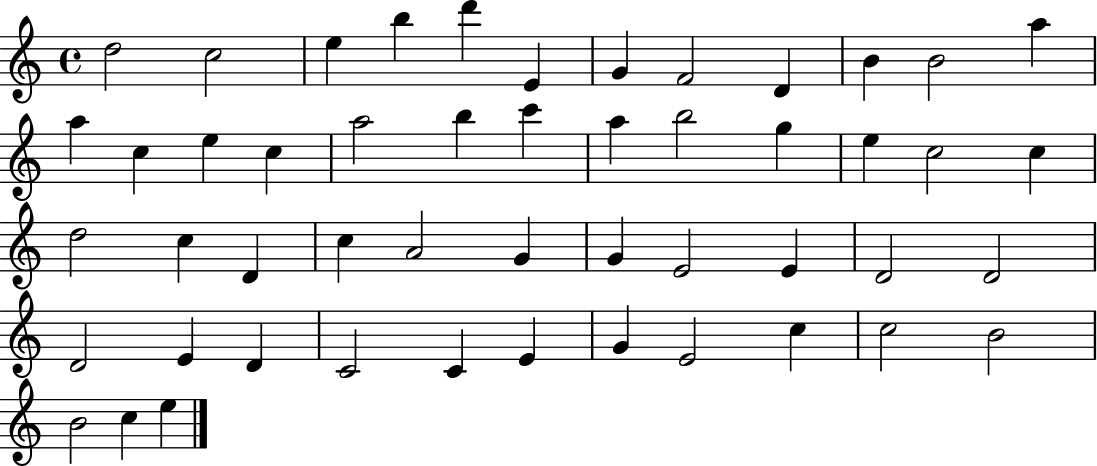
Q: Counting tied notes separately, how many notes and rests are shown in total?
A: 50